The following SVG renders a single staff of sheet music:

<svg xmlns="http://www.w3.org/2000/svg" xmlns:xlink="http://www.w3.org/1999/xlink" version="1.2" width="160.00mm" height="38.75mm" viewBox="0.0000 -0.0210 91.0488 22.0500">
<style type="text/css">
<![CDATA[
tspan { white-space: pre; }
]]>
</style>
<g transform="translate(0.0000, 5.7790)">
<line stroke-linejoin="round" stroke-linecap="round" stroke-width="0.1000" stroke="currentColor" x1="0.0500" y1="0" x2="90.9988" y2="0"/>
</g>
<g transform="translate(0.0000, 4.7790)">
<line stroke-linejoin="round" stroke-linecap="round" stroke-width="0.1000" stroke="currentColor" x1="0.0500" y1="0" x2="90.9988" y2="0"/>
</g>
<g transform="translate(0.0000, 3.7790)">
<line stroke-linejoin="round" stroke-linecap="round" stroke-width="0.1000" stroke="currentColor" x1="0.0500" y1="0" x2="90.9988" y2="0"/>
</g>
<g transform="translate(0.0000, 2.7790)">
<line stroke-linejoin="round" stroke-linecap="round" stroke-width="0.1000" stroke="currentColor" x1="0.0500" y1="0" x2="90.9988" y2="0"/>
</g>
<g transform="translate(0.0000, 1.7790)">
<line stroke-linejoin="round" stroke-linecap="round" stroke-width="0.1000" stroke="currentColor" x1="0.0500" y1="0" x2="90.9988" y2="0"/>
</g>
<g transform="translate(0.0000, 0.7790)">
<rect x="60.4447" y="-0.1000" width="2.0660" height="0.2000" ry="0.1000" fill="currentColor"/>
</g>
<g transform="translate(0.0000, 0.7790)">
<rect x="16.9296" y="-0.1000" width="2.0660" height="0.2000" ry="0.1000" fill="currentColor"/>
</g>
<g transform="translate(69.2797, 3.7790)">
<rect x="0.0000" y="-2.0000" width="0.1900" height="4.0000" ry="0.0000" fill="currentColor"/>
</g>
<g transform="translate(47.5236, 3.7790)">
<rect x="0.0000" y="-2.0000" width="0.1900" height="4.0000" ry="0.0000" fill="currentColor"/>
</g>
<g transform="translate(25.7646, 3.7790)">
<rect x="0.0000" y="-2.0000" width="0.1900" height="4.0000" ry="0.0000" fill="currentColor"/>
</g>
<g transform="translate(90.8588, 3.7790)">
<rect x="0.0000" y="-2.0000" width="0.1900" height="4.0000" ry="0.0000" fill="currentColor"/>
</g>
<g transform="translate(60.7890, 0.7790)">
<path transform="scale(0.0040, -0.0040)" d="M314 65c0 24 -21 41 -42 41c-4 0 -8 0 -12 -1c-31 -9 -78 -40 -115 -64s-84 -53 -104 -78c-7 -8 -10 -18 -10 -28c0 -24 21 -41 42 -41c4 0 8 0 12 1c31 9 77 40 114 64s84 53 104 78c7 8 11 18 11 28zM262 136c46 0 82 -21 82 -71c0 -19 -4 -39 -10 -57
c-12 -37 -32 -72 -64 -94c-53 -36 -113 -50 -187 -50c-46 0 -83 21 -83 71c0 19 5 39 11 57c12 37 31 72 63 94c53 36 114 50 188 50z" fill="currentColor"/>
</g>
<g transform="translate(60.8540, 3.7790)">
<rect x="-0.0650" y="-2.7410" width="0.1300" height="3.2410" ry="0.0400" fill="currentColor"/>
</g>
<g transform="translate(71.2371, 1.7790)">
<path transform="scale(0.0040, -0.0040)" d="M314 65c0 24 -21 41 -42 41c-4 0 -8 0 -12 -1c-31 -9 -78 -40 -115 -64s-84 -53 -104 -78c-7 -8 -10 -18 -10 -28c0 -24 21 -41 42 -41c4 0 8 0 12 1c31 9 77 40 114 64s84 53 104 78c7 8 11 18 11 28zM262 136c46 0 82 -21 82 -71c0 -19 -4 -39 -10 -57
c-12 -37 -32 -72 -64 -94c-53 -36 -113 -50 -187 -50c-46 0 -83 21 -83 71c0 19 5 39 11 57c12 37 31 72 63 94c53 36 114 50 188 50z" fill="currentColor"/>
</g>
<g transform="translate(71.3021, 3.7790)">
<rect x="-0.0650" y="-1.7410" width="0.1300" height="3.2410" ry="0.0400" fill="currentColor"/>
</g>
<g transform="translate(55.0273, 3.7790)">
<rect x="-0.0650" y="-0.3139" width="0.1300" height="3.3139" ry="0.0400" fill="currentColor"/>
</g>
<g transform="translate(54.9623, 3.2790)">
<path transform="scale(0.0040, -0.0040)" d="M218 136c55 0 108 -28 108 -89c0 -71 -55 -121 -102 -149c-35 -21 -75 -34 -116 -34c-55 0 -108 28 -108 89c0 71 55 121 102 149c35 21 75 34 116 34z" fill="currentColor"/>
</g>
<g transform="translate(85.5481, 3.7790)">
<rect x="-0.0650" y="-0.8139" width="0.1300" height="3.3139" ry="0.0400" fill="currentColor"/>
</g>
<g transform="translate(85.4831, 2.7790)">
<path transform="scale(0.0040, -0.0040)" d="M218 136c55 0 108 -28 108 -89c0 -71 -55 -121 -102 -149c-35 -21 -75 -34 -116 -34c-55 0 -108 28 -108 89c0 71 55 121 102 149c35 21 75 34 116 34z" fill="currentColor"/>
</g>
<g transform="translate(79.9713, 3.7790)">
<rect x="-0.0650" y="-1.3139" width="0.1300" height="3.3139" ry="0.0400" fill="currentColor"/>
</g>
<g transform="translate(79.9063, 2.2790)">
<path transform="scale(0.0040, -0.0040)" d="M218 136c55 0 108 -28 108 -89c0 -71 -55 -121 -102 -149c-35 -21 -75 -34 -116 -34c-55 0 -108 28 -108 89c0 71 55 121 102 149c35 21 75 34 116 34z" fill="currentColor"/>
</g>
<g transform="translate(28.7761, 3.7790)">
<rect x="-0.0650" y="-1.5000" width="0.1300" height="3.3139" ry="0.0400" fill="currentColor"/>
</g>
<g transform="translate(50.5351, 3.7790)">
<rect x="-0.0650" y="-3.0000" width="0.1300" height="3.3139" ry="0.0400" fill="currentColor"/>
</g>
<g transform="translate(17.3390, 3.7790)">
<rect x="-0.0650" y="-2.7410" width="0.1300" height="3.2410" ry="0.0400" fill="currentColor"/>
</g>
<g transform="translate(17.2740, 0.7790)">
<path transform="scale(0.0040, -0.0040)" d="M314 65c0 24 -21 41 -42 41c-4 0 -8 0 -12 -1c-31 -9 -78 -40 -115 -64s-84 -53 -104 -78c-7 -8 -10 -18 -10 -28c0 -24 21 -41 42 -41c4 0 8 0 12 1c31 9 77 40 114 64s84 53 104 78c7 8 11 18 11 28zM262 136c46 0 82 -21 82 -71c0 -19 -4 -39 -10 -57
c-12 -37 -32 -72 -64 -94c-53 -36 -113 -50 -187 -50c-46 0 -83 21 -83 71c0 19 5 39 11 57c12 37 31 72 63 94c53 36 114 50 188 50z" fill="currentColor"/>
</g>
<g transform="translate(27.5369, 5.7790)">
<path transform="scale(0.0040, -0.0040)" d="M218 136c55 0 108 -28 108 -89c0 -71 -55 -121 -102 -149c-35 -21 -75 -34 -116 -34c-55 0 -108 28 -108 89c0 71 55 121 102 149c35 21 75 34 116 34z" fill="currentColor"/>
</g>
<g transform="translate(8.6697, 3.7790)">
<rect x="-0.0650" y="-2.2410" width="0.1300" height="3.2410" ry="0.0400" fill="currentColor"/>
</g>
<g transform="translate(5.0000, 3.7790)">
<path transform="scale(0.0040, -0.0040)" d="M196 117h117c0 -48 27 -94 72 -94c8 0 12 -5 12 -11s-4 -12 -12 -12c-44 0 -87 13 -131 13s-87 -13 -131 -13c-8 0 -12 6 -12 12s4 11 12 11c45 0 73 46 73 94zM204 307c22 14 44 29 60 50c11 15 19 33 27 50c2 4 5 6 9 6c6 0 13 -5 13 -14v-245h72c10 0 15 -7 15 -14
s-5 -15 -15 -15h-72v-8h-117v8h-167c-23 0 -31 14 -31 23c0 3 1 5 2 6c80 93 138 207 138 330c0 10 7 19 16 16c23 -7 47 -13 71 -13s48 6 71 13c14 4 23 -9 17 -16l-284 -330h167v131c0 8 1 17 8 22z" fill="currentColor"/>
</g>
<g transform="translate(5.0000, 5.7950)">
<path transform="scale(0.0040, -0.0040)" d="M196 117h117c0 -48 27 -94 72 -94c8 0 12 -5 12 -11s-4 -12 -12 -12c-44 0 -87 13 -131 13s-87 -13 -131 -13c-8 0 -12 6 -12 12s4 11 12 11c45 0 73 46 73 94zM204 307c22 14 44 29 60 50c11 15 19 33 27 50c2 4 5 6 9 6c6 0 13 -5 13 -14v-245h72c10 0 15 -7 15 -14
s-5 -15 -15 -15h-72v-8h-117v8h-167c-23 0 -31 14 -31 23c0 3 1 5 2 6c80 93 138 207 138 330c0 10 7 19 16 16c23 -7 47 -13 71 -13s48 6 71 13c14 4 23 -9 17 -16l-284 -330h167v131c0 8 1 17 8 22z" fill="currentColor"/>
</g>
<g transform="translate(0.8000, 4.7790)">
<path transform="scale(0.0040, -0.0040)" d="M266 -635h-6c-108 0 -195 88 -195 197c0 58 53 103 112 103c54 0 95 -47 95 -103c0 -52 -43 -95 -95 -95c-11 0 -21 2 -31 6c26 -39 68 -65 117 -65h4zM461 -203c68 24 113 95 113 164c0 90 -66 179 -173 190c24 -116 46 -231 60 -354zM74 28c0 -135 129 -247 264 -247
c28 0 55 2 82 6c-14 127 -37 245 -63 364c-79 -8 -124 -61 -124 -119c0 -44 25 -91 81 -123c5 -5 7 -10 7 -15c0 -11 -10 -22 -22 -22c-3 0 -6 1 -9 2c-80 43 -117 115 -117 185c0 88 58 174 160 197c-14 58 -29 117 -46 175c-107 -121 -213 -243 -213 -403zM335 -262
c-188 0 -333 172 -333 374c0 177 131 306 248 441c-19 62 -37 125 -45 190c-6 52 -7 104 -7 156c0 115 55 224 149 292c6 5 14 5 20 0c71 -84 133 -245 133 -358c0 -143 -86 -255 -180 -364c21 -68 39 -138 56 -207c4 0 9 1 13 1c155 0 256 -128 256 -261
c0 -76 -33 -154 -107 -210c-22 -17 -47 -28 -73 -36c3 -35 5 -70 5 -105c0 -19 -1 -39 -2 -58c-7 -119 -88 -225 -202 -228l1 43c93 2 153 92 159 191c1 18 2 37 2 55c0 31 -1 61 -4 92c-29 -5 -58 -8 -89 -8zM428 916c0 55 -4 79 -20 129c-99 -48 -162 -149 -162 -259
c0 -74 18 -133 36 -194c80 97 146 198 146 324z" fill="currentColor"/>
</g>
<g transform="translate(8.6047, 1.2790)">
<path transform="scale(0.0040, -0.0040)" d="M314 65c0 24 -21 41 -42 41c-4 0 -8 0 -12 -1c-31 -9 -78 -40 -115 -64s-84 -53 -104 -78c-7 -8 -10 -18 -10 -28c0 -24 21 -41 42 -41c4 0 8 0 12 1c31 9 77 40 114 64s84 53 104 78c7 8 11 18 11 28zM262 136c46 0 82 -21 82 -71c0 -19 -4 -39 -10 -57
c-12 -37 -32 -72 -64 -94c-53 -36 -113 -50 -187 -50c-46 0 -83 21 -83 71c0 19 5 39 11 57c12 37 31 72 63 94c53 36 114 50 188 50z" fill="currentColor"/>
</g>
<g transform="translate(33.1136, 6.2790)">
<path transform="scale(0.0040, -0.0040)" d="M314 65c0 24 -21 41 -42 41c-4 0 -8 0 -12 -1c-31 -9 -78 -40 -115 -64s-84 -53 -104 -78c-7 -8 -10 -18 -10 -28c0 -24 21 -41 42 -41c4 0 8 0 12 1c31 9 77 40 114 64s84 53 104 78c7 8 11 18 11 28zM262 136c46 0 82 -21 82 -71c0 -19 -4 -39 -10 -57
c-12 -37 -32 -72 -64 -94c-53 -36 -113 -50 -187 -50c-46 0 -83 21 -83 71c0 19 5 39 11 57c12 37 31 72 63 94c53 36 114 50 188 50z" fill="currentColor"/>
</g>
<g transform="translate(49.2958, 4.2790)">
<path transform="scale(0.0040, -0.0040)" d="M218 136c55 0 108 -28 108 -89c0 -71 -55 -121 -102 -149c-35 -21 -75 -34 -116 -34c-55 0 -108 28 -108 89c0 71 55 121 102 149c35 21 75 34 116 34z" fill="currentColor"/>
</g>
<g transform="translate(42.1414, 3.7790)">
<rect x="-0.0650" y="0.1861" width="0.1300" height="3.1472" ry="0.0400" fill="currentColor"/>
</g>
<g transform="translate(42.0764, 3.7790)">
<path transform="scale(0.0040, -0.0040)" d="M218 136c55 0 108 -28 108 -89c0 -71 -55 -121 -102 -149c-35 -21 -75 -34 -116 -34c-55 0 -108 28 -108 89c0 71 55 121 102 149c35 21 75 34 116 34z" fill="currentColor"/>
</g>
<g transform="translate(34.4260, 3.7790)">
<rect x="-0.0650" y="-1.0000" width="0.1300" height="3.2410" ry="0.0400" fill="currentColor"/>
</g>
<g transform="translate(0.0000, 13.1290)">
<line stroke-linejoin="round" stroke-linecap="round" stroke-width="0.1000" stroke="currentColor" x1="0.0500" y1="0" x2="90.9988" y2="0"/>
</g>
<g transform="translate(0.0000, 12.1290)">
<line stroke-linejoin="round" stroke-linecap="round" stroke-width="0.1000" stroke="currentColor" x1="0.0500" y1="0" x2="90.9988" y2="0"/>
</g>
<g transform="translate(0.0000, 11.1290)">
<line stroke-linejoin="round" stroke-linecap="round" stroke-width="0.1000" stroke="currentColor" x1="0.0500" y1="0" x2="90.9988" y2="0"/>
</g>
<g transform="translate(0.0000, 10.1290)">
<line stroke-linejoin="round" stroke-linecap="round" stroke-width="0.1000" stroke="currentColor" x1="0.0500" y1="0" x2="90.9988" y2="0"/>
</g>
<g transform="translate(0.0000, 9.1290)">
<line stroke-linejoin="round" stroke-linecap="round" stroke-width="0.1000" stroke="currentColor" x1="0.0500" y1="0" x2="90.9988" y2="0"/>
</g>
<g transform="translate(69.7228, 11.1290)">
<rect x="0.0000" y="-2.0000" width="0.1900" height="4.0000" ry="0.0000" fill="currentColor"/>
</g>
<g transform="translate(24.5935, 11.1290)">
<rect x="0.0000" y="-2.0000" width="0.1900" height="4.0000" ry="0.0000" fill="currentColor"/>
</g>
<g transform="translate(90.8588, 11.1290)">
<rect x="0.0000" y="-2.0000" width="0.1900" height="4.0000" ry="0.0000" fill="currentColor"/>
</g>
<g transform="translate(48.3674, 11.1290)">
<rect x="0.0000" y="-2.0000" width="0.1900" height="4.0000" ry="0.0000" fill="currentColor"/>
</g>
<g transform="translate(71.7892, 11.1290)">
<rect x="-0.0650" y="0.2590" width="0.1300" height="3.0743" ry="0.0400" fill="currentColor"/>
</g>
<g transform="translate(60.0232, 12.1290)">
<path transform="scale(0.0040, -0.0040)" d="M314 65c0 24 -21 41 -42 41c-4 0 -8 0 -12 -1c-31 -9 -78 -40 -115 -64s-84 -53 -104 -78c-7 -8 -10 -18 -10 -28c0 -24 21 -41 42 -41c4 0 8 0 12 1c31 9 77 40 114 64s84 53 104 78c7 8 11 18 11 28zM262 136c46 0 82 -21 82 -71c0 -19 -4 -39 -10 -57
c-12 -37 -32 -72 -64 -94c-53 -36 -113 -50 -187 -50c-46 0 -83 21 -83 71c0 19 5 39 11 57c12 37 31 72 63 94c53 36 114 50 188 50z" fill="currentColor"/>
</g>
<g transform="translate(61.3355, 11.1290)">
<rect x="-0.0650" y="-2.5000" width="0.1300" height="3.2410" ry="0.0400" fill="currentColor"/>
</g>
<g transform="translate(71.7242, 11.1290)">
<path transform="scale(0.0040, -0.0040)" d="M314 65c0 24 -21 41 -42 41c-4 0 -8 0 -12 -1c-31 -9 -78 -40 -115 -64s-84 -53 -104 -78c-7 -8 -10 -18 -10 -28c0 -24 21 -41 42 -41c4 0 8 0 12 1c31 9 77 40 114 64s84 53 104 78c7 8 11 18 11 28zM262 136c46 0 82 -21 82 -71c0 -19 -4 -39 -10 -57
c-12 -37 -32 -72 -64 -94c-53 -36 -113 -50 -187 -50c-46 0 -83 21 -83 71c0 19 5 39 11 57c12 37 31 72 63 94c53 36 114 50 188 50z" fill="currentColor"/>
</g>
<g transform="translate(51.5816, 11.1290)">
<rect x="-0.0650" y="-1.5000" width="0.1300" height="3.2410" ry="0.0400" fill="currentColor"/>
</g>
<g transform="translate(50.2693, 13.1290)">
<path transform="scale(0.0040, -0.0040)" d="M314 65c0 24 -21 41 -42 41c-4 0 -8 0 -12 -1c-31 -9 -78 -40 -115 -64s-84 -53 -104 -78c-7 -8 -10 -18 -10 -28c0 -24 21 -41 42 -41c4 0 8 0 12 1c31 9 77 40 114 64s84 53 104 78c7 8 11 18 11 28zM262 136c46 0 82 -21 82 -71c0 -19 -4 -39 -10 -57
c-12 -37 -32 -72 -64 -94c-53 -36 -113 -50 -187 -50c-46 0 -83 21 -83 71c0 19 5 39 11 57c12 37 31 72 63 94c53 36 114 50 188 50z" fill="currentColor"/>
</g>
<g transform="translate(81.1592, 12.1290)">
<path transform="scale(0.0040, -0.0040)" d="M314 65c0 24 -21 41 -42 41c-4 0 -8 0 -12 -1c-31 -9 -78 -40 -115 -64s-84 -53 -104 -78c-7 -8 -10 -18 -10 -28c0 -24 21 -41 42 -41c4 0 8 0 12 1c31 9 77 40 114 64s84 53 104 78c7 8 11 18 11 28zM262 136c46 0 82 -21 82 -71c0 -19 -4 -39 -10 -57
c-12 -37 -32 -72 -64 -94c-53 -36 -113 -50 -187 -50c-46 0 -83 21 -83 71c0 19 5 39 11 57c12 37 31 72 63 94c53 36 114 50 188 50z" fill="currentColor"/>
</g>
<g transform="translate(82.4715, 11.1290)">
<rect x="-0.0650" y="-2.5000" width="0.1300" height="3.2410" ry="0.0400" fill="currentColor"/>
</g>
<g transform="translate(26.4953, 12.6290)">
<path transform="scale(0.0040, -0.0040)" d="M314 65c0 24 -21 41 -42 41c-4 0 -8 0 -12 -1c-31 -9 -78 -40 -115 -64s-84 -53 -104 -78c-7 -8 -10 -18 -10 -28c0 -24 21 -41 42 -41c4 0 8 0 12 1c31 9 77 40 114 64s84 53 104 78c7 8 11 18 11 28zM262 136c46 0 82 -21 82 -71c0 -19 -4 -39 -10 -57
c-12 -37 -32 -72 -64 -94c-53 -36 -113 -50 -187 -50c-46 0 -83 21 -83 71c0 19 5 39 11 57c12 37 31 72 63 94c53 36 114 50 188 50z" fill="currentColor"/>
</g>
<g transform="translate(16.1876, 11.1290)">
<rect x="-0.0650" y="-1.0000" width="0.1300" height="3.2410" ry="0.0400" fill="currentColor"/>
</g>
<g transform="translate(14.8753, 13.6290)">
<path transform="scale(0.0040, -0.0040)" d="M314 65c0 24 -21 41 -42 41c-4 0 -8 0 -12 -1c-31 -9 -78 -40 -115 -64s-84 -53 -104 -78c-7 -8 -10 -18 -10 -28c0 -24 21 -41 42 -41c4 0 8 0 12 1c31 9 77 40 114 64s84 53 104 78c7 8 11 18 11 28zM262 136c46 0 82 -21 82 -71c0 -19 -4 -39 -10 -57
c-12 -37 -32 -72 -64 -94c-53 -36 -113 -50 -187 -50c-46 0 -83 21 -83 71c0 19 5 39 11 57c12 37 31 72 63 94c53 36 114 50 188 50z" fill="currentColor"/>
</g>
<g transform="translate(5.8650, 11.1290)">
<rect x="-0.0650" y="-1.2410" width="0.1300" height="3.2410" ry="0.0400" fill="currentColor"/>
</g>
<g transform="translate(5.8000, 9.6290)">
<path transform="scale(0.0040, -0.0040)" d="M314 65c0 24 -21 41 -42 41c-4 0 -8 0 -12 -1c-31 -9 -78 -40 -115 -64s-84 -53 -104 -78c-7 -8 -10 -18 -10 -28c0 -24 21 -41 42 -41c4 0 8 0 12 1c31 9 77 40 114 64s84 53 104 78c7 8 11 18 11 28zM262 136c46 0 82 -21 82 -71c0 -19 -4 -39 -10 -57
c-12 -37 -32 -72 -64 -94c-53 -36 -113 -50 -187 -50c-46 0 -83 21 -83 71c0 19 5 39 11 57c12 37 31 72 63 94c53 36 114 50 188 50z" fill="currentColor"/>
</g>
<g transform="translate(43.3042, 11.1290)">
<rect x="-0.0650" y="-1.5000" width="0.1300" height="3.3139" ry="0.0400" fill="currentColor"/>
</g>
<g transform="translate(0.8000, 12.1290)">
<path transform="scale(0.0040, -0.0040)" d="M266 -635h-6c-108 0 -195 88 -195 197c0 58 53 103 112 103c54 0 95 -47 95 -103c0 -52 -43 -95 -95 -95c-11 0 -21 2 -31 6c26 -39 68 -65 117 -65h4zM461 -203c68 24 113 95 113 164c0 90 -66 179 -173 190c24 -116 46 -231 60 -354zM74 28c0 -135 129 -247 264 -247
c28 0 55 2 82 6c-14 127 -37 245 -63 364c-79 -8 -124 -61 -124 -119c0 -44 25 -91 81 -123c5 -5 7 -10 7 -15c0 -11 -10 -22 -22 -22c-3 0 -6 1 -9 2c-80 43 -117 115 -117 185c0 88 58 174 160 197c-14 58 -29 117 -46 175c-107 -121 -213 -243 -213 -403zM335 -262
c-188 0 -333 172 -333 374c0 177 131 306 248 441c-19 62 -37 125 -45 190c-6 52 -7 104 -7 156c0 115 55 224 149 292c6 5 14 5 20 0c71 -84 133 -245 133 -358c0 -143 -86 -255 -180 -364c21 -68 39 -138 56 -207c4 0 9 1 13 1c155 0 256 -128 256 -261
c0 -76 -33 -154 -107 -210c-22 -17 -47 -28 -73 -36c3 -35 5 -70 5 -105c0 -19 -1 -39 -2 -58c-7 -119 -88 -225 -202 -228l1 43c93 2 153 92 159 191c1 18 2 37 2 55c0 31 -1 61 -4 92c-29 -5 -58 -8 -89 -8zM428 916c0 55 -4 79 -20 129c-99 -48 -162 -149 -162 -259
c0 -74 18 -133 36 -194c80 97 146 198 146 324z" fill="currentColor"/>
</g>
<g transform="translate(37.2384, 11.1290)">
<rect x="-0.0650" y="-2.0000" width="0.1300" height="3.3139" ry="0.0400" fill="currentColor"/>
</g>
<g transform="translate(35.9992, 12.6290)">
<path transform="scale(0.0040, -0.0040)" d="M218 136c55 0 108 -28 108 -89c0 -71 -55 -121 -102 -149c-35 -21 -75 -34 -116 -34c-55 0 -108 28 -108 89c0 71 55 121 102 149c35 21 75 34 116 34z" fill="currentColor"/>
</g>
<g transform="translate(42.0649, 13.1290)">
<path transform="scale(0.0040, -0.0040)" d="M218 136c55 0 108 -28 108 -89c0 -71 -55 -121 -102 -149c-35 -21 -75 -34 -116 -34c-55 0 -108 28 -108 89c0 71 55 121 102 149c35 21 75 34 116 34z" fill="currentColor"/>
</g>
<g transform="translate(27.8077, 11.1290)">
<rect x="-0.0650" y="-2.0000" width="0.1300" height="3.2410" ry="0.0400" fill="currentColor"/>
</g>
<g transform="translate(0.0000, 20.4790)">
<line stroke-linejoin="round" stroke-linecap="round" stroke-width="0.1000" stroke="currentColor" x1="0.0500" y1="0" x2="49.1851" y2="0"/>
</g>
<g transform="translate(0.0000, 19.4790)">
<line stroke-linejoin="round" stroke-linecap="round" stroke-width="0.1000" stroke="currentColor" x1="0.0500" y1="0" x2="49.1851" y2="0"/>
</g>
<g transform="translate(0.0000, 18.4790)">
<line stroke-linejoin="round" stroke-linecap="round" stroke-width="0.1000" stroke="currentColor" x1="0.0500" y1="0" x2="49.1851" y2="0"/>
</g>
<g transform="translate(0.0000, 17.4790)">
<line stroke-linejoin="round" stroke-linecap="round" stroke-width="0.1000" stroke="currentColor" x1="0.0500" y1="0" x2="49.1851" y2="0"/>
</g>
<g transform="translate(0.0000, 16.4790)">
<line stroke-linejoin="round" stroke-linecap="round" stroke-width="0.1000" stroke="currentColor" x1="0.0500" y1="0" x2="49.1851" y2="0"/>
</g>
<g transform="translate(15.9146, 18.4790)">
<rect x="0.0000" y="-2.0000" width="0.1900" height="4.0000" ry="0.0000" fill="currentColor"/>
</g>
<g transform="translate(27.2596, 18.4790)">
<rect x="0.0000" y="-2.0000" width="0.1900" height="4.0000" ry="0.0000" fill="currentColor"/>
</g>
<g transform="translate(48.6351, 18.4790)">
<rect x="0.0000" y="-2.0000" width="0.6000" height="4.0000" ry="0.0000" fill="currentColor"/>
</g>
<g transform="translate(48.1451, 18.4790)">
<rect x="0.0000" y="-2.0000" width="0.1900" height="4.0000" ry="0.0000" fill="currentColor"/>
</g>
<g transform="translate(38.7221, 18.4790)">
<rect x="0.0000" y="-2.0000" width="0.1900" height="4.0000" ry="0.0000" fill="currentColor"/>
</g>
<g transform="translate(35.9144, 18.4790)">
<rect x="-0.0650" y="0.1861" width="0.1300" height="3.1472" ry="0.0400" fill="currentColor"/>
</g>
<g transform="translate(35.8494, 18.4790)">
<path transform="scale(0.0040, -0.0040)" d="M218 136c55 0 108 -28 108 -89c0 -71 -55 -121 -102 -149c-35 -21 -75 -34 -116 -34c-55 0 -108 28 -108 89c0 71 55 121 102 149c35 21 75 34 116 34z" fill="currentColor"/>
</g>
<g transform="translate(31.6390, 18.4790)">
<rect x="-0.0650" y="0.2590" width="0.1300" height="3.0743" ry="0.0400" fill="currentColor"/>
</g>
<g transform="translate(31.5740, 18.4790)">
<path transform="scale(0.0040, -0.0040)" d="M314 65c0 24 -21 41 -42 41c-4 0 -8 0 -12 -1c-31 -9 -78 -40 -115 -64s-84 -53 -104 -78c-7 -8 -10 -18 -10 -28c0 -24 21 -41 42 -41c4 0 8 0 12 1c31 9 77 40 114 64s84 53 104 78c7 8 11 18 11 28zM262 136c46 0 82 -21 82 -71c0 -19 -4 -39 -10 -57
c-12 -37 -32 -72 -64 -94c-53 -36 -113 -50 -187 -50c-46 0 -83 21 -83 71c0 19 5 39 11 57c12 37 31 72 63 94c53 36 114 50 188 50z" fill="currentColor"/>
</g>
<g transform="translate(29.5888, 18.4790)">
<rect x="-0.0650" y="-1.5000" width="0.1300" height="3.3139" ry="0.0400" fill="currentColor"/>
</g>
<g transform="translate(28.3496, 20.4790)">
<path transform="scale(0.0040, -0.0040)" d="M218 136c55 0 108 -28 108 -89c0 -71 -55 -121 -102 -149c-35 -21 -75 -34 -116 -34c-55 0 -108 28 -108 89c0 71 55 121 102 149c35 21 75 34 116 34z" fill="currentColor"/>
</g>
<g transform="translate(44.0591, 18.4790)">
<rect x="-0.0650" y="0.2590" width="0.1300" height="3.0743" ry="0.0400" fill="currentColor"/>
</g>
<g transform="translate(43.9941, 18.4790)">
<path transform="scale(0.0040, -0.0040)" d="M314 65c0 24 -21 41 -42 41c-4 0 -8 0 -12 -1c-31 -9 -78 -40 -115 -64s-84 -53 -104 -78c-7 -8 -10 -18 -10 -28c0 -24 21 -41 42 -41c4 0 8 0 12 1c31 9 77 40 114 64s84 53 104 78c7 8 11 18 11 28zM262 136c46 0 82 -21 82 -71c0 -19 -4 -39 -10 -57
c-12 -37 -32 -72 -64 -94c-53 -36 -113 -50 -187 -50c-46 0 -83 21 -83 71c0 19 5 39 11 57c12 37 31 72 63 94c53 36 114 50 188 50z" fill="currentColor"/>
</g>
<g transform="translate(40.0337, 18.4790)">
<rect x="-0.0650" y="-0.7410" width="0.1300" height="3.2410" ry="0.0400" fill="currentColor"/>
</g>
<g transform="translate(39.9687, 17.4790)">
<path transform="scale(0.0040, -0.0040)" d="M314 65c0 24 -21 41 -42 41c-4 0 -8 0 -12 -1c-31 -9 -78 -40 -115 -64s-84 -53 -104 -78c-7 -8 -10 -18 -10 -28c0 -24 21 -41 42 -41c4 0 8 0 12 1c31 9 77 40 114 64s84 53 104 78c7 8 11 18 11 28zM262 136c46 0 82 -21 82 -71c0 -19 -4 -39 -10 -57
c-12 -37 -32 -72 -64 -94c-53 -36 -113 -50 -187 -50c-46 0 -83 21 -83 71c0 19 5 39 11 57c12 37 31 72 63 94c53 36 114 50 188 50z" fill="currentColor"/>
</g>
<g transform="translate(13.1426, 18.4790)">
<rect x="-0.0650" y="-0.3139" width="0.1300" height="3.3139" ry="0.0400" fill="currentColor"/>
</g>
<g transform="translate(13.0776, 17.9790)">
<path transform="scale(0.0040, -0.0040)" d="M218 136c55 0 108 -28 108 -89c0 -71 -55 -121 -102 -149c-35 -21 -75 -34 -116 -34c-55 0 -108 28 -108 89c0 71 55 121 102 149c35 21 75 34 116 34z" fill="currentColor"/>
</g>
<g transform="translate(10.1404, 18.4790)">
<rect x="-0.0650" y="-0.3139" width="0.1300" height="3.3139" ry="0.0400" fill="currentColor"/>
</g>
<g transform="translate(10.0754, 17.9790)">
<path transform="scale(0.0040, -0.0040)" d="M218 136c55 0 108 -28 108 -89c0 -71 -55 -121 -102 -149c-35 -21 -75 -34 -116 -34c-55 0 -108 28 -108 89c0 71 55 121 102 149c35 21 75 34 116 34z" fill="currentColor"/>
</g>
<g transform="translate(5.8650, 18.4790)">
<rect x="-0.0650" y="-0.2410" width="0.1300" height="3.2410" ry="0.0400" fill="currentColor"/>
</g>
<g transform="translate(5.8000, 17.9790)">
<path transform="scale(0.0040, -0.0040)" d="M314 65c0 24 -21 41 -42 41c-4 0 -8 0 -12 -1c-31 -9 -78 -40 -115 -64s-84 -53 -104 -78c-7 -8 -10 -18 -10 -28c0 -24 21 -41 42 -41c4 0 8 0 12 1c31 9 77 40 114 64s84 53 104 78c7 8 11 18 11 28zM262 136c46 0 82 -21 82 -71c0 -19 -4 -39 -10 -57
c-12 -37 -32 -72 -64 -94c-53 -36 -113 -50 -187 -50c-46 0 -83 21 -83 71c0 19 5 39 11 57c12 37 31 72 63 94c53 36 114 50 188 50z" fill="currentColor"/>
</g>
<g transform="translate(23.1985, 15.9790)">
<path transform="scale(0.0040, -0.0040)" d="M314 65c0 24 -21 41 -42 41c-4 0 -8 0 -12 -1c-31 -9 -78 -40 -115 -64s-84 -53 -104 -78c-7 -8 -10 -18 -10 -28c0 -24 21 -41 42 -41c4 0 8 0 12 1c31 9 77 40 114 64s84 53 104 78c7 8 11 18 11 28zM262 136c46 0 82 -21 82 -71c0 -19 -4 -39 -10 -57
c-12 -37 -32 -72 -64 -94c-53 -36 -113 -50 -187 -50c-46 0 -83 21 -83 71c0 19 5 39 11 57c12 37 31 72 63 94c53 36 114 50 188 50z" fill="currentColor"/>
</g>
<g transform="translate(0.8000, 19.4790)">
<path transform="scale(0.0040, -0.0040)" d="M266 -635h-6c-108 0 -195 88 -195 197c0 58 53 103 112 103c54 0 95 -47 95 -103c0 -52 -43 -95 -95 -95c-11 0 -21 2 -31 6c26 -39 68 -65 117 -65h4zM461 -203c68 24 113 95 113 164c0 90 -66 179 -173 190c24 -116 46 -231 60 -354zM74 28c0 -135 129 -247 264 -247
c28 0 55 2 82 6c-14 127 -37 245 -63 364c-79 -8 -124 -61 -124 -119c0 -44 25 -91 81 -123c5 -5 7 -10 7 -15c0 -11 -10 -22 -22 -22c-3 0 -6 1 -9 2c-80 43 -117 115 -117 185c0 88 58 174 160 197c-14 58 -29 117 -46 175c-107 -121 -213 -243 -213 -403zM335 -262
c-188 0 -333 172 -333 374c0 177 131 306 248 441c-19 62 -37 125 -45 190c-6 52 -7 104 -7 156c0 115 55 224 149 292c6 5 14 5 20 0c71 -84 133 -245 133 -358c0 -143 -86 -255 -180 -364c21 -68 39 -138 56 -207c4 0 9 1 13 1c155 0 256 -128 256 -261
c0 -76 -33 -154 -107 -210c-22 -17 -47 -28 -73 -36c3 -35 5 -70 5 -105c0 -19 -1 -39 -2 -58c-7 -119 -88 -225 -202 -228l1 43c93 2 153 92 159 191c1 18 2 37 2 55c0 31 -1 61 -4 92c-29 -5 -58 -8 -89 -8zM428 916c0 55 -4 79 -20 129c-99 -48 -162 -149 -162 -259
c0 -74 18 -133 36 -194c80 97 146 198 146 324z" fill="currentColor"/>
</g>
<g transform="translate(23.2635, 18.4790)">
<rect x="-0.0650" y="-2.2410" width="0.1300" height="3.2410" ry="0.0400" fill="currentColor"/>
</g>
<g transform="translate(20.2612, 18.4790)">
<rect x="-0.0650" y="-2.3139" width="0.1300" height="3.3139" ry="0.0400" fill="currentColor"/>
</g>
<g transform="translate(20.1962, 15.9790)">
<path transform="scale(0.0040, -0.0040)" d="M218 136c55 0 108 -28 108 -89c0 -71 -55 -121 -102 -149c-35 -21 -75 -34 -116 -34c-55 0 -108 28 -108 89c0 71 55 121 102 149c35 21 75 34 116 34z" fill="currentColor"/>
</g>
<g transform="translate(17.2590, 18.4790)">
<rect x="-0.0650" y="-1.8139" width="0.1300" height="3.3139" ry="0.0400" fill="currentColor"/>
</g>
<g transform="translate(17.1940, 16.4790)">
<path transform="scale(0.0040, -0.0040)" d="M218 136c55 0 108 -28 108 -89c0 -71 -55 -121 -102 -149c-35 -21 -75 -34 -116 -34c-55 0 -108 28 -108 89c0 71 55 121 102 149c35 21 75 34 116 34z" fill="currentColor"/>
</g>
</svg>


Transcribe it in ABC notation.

X:1
T:
M:4/4
L:1/8
K:C
g4 a4 | E2 D4 B2 | A2 c2 a4 | f4 e2 d2 |
e4 D4 | F4 F2 E2 | E4 G4 | B4 G4 |
c4 c2 c2 | f2 g2 g4 | E2 B4 B2 | d4 B4 |]